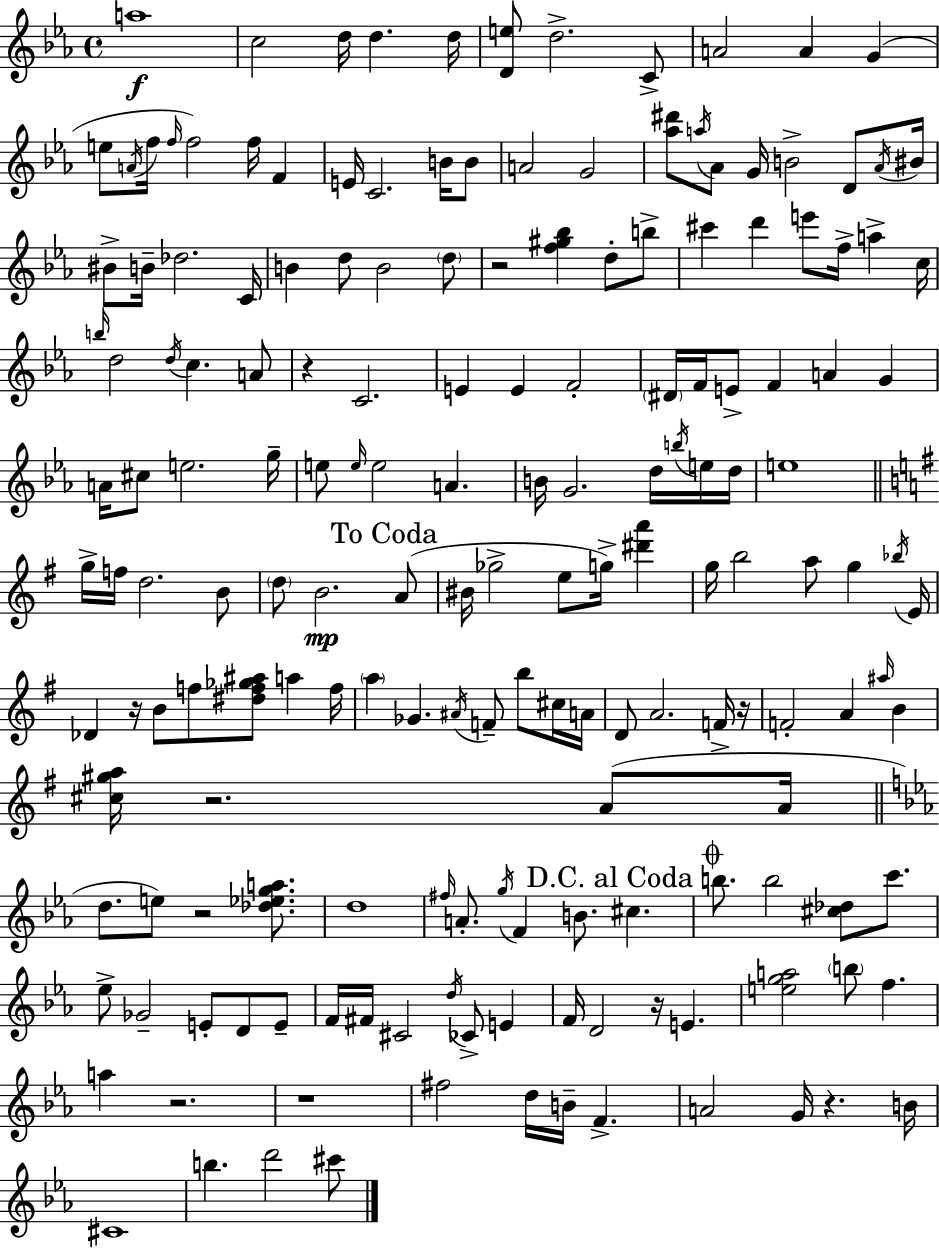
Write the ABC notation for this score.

X:1
T:
M:C
L:1/8
K:Cm
!f!=a8 | c4 d/2 d3 d/2 | [D=e] !accent!d6 !accent!C | =A4 =A2 (G2 |
=e {/=A/2} f/2 {f/2} f4) f/2 F2 | =E/2 C6 =B/2 =B | =A4 G4 | [a^d'] {/=a/2} _A G/2 !accent!=B4 =D {/_A/2} ^B/2 |
!accent!^B !tenuto!=B/2 _d6 C/2 | =B2 d =B4 d | z4 [f^gb]2 .d !accent!=b | ^c'2 d'2 =e' !accent!f/2 !accent!=a2 =c/2 |
{=b/2} d4 {/d/2} c3 =A | z2 C6 | =E2 =E2 .F4 | ^D/2 F/2 !accent!=E F2 =A2 G2 |
=A/2 ^c =e6 !tenuto!g/2 | =e {=e/2} =e4 =A3 | =B/2 G6 d/2 {/=b/2} =e/2 d/2 | =e8 ||
K:G
!accent!g/2 =f/2 d6 B | d !mp!B6 (A "^To Coda"| ^B/2 !accent!_g4 e !accent!=g/2) [^d'a']2 | g/2 b4 a g2 {/_b/2} E/2 |
_D2 z/2 B =f [^d=f_g^a] =a2 =f/2 | a2 _G3 {/^A/2} !tenuto!=F b ^c/2 =A/2 | D A6 !accent!=F/2 z/2 | .=F4 A2 {^a/2} B2 |
[^c^ga]/2 z6 (A A/2 ||
K:Cm
d3/2 =e) z4 [_d_eg=a]3/2 | d8 | {^f/2} .=A3/2 {/g/2} =F2 =B3/2 ^c3 "^D.C. al Coda"| !coda!=b3/2 =b4 [^c_d] =c'3/2 |
!accent!e !tenuto!_G4 .=E D !tenuto!=E | F/2 ^F/2 ^C4 {/d/2} !accent!_C =E2 | F/2 D4 z/2 =E3 | [=eg=a]4 =b f3 |
=a2 z6 | z8 | ^f4 d/2 !tenuto!=B/2 !accent!=F3 | =A4 G/2 z3 =B/2 |
^C8 | =b3 d'4 ^c' |]